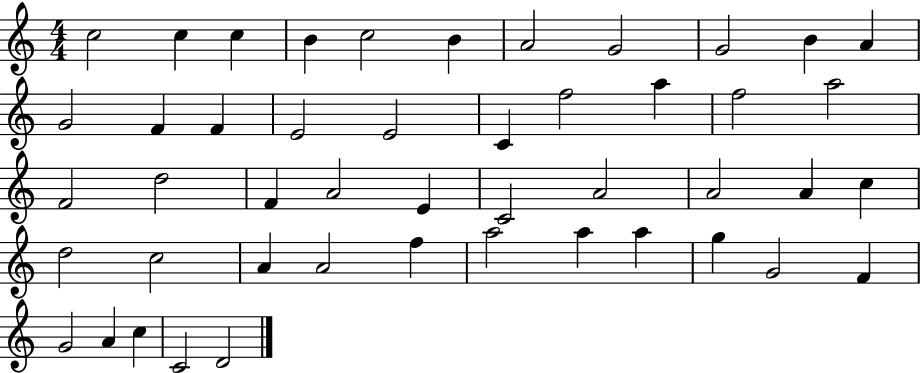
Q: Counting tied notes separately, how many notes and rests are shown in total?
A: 47